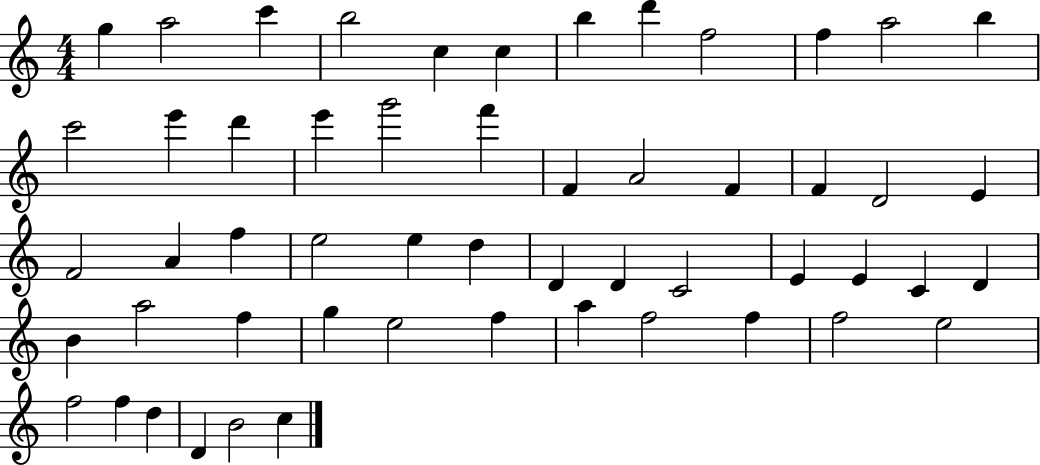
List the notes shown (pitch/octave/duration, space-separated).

G5/q A5/h C6/q B5/h C5/q C5/q B5/q D6/q F5/h F5/q A5/h B5/q C6/h E6/q D6/q E6/q G6/h F6/q F4/q A4/h F4/q F4/q D4/h E4/q F4/h A4/q F5/q E5/h E5/q D5/q D4/q D4/q C4/h E4/q E4/q C4/q D4/q B4/q A5/h F5/q G5/q E5/h F5/q A5/q F5/h F5/q F5/h E5/h F5/h F5/q D5/q D4/q B4/h C5/q